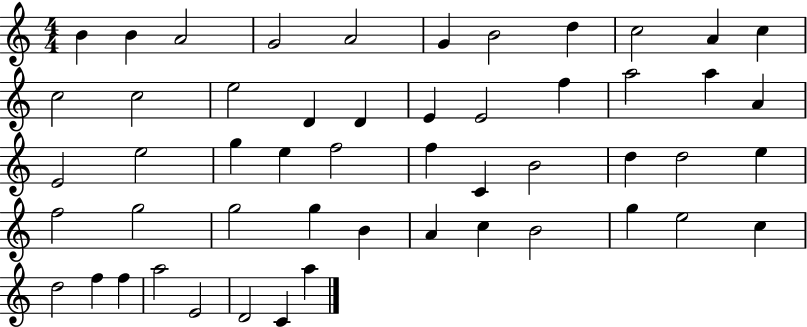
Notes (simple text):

B4/q B4/q A4/h G4/h A4/h G4/q B4/h D5/q C5/h A4/q C5/q C5/h C5/h E5/h D4/q D4/q E4/q E4/h F5/q A5/h A5/q A4/q E4/h E5/h G5/q E5/q F5/h F5/q C4/q B4/h D5/q D5/h E5/q F5/h G5/h G5/h G5/q B4/q A4/q C5/q B4/h G5/q E5/h C5/q D5/h F5/q F5/q A5/h E4/h D4/h C4/q A5/q